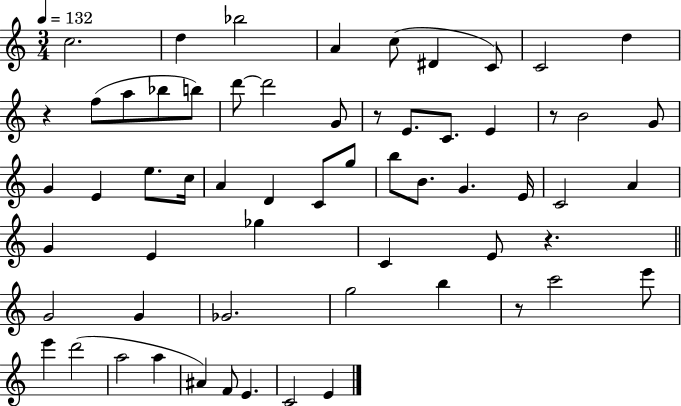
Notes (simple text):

C5/h. D5/q Bb5/h A4/q C5/e D#4/q C4/e C4/h D5/q R/q F5/e A5/e Bb5/e B5/e D6/e D6/h G4/e R/e E4/e. C4/e. E4/q R/e B4/h G4/e G4/q E4/q E5/e. C5/s A4/q D4/q C4/e G5/e B5/e B4/e. G4/q. E4/s C4/h A4/q G4/q E4/q Gb5/q C4/q E4/e R/q. G4/h G4/q Gb4/h. G5/h B5/q R/e C6/h E6/e E6/q D6/h A5/h A5/q A#4/q F4/e E4/q. C4/h E4/q